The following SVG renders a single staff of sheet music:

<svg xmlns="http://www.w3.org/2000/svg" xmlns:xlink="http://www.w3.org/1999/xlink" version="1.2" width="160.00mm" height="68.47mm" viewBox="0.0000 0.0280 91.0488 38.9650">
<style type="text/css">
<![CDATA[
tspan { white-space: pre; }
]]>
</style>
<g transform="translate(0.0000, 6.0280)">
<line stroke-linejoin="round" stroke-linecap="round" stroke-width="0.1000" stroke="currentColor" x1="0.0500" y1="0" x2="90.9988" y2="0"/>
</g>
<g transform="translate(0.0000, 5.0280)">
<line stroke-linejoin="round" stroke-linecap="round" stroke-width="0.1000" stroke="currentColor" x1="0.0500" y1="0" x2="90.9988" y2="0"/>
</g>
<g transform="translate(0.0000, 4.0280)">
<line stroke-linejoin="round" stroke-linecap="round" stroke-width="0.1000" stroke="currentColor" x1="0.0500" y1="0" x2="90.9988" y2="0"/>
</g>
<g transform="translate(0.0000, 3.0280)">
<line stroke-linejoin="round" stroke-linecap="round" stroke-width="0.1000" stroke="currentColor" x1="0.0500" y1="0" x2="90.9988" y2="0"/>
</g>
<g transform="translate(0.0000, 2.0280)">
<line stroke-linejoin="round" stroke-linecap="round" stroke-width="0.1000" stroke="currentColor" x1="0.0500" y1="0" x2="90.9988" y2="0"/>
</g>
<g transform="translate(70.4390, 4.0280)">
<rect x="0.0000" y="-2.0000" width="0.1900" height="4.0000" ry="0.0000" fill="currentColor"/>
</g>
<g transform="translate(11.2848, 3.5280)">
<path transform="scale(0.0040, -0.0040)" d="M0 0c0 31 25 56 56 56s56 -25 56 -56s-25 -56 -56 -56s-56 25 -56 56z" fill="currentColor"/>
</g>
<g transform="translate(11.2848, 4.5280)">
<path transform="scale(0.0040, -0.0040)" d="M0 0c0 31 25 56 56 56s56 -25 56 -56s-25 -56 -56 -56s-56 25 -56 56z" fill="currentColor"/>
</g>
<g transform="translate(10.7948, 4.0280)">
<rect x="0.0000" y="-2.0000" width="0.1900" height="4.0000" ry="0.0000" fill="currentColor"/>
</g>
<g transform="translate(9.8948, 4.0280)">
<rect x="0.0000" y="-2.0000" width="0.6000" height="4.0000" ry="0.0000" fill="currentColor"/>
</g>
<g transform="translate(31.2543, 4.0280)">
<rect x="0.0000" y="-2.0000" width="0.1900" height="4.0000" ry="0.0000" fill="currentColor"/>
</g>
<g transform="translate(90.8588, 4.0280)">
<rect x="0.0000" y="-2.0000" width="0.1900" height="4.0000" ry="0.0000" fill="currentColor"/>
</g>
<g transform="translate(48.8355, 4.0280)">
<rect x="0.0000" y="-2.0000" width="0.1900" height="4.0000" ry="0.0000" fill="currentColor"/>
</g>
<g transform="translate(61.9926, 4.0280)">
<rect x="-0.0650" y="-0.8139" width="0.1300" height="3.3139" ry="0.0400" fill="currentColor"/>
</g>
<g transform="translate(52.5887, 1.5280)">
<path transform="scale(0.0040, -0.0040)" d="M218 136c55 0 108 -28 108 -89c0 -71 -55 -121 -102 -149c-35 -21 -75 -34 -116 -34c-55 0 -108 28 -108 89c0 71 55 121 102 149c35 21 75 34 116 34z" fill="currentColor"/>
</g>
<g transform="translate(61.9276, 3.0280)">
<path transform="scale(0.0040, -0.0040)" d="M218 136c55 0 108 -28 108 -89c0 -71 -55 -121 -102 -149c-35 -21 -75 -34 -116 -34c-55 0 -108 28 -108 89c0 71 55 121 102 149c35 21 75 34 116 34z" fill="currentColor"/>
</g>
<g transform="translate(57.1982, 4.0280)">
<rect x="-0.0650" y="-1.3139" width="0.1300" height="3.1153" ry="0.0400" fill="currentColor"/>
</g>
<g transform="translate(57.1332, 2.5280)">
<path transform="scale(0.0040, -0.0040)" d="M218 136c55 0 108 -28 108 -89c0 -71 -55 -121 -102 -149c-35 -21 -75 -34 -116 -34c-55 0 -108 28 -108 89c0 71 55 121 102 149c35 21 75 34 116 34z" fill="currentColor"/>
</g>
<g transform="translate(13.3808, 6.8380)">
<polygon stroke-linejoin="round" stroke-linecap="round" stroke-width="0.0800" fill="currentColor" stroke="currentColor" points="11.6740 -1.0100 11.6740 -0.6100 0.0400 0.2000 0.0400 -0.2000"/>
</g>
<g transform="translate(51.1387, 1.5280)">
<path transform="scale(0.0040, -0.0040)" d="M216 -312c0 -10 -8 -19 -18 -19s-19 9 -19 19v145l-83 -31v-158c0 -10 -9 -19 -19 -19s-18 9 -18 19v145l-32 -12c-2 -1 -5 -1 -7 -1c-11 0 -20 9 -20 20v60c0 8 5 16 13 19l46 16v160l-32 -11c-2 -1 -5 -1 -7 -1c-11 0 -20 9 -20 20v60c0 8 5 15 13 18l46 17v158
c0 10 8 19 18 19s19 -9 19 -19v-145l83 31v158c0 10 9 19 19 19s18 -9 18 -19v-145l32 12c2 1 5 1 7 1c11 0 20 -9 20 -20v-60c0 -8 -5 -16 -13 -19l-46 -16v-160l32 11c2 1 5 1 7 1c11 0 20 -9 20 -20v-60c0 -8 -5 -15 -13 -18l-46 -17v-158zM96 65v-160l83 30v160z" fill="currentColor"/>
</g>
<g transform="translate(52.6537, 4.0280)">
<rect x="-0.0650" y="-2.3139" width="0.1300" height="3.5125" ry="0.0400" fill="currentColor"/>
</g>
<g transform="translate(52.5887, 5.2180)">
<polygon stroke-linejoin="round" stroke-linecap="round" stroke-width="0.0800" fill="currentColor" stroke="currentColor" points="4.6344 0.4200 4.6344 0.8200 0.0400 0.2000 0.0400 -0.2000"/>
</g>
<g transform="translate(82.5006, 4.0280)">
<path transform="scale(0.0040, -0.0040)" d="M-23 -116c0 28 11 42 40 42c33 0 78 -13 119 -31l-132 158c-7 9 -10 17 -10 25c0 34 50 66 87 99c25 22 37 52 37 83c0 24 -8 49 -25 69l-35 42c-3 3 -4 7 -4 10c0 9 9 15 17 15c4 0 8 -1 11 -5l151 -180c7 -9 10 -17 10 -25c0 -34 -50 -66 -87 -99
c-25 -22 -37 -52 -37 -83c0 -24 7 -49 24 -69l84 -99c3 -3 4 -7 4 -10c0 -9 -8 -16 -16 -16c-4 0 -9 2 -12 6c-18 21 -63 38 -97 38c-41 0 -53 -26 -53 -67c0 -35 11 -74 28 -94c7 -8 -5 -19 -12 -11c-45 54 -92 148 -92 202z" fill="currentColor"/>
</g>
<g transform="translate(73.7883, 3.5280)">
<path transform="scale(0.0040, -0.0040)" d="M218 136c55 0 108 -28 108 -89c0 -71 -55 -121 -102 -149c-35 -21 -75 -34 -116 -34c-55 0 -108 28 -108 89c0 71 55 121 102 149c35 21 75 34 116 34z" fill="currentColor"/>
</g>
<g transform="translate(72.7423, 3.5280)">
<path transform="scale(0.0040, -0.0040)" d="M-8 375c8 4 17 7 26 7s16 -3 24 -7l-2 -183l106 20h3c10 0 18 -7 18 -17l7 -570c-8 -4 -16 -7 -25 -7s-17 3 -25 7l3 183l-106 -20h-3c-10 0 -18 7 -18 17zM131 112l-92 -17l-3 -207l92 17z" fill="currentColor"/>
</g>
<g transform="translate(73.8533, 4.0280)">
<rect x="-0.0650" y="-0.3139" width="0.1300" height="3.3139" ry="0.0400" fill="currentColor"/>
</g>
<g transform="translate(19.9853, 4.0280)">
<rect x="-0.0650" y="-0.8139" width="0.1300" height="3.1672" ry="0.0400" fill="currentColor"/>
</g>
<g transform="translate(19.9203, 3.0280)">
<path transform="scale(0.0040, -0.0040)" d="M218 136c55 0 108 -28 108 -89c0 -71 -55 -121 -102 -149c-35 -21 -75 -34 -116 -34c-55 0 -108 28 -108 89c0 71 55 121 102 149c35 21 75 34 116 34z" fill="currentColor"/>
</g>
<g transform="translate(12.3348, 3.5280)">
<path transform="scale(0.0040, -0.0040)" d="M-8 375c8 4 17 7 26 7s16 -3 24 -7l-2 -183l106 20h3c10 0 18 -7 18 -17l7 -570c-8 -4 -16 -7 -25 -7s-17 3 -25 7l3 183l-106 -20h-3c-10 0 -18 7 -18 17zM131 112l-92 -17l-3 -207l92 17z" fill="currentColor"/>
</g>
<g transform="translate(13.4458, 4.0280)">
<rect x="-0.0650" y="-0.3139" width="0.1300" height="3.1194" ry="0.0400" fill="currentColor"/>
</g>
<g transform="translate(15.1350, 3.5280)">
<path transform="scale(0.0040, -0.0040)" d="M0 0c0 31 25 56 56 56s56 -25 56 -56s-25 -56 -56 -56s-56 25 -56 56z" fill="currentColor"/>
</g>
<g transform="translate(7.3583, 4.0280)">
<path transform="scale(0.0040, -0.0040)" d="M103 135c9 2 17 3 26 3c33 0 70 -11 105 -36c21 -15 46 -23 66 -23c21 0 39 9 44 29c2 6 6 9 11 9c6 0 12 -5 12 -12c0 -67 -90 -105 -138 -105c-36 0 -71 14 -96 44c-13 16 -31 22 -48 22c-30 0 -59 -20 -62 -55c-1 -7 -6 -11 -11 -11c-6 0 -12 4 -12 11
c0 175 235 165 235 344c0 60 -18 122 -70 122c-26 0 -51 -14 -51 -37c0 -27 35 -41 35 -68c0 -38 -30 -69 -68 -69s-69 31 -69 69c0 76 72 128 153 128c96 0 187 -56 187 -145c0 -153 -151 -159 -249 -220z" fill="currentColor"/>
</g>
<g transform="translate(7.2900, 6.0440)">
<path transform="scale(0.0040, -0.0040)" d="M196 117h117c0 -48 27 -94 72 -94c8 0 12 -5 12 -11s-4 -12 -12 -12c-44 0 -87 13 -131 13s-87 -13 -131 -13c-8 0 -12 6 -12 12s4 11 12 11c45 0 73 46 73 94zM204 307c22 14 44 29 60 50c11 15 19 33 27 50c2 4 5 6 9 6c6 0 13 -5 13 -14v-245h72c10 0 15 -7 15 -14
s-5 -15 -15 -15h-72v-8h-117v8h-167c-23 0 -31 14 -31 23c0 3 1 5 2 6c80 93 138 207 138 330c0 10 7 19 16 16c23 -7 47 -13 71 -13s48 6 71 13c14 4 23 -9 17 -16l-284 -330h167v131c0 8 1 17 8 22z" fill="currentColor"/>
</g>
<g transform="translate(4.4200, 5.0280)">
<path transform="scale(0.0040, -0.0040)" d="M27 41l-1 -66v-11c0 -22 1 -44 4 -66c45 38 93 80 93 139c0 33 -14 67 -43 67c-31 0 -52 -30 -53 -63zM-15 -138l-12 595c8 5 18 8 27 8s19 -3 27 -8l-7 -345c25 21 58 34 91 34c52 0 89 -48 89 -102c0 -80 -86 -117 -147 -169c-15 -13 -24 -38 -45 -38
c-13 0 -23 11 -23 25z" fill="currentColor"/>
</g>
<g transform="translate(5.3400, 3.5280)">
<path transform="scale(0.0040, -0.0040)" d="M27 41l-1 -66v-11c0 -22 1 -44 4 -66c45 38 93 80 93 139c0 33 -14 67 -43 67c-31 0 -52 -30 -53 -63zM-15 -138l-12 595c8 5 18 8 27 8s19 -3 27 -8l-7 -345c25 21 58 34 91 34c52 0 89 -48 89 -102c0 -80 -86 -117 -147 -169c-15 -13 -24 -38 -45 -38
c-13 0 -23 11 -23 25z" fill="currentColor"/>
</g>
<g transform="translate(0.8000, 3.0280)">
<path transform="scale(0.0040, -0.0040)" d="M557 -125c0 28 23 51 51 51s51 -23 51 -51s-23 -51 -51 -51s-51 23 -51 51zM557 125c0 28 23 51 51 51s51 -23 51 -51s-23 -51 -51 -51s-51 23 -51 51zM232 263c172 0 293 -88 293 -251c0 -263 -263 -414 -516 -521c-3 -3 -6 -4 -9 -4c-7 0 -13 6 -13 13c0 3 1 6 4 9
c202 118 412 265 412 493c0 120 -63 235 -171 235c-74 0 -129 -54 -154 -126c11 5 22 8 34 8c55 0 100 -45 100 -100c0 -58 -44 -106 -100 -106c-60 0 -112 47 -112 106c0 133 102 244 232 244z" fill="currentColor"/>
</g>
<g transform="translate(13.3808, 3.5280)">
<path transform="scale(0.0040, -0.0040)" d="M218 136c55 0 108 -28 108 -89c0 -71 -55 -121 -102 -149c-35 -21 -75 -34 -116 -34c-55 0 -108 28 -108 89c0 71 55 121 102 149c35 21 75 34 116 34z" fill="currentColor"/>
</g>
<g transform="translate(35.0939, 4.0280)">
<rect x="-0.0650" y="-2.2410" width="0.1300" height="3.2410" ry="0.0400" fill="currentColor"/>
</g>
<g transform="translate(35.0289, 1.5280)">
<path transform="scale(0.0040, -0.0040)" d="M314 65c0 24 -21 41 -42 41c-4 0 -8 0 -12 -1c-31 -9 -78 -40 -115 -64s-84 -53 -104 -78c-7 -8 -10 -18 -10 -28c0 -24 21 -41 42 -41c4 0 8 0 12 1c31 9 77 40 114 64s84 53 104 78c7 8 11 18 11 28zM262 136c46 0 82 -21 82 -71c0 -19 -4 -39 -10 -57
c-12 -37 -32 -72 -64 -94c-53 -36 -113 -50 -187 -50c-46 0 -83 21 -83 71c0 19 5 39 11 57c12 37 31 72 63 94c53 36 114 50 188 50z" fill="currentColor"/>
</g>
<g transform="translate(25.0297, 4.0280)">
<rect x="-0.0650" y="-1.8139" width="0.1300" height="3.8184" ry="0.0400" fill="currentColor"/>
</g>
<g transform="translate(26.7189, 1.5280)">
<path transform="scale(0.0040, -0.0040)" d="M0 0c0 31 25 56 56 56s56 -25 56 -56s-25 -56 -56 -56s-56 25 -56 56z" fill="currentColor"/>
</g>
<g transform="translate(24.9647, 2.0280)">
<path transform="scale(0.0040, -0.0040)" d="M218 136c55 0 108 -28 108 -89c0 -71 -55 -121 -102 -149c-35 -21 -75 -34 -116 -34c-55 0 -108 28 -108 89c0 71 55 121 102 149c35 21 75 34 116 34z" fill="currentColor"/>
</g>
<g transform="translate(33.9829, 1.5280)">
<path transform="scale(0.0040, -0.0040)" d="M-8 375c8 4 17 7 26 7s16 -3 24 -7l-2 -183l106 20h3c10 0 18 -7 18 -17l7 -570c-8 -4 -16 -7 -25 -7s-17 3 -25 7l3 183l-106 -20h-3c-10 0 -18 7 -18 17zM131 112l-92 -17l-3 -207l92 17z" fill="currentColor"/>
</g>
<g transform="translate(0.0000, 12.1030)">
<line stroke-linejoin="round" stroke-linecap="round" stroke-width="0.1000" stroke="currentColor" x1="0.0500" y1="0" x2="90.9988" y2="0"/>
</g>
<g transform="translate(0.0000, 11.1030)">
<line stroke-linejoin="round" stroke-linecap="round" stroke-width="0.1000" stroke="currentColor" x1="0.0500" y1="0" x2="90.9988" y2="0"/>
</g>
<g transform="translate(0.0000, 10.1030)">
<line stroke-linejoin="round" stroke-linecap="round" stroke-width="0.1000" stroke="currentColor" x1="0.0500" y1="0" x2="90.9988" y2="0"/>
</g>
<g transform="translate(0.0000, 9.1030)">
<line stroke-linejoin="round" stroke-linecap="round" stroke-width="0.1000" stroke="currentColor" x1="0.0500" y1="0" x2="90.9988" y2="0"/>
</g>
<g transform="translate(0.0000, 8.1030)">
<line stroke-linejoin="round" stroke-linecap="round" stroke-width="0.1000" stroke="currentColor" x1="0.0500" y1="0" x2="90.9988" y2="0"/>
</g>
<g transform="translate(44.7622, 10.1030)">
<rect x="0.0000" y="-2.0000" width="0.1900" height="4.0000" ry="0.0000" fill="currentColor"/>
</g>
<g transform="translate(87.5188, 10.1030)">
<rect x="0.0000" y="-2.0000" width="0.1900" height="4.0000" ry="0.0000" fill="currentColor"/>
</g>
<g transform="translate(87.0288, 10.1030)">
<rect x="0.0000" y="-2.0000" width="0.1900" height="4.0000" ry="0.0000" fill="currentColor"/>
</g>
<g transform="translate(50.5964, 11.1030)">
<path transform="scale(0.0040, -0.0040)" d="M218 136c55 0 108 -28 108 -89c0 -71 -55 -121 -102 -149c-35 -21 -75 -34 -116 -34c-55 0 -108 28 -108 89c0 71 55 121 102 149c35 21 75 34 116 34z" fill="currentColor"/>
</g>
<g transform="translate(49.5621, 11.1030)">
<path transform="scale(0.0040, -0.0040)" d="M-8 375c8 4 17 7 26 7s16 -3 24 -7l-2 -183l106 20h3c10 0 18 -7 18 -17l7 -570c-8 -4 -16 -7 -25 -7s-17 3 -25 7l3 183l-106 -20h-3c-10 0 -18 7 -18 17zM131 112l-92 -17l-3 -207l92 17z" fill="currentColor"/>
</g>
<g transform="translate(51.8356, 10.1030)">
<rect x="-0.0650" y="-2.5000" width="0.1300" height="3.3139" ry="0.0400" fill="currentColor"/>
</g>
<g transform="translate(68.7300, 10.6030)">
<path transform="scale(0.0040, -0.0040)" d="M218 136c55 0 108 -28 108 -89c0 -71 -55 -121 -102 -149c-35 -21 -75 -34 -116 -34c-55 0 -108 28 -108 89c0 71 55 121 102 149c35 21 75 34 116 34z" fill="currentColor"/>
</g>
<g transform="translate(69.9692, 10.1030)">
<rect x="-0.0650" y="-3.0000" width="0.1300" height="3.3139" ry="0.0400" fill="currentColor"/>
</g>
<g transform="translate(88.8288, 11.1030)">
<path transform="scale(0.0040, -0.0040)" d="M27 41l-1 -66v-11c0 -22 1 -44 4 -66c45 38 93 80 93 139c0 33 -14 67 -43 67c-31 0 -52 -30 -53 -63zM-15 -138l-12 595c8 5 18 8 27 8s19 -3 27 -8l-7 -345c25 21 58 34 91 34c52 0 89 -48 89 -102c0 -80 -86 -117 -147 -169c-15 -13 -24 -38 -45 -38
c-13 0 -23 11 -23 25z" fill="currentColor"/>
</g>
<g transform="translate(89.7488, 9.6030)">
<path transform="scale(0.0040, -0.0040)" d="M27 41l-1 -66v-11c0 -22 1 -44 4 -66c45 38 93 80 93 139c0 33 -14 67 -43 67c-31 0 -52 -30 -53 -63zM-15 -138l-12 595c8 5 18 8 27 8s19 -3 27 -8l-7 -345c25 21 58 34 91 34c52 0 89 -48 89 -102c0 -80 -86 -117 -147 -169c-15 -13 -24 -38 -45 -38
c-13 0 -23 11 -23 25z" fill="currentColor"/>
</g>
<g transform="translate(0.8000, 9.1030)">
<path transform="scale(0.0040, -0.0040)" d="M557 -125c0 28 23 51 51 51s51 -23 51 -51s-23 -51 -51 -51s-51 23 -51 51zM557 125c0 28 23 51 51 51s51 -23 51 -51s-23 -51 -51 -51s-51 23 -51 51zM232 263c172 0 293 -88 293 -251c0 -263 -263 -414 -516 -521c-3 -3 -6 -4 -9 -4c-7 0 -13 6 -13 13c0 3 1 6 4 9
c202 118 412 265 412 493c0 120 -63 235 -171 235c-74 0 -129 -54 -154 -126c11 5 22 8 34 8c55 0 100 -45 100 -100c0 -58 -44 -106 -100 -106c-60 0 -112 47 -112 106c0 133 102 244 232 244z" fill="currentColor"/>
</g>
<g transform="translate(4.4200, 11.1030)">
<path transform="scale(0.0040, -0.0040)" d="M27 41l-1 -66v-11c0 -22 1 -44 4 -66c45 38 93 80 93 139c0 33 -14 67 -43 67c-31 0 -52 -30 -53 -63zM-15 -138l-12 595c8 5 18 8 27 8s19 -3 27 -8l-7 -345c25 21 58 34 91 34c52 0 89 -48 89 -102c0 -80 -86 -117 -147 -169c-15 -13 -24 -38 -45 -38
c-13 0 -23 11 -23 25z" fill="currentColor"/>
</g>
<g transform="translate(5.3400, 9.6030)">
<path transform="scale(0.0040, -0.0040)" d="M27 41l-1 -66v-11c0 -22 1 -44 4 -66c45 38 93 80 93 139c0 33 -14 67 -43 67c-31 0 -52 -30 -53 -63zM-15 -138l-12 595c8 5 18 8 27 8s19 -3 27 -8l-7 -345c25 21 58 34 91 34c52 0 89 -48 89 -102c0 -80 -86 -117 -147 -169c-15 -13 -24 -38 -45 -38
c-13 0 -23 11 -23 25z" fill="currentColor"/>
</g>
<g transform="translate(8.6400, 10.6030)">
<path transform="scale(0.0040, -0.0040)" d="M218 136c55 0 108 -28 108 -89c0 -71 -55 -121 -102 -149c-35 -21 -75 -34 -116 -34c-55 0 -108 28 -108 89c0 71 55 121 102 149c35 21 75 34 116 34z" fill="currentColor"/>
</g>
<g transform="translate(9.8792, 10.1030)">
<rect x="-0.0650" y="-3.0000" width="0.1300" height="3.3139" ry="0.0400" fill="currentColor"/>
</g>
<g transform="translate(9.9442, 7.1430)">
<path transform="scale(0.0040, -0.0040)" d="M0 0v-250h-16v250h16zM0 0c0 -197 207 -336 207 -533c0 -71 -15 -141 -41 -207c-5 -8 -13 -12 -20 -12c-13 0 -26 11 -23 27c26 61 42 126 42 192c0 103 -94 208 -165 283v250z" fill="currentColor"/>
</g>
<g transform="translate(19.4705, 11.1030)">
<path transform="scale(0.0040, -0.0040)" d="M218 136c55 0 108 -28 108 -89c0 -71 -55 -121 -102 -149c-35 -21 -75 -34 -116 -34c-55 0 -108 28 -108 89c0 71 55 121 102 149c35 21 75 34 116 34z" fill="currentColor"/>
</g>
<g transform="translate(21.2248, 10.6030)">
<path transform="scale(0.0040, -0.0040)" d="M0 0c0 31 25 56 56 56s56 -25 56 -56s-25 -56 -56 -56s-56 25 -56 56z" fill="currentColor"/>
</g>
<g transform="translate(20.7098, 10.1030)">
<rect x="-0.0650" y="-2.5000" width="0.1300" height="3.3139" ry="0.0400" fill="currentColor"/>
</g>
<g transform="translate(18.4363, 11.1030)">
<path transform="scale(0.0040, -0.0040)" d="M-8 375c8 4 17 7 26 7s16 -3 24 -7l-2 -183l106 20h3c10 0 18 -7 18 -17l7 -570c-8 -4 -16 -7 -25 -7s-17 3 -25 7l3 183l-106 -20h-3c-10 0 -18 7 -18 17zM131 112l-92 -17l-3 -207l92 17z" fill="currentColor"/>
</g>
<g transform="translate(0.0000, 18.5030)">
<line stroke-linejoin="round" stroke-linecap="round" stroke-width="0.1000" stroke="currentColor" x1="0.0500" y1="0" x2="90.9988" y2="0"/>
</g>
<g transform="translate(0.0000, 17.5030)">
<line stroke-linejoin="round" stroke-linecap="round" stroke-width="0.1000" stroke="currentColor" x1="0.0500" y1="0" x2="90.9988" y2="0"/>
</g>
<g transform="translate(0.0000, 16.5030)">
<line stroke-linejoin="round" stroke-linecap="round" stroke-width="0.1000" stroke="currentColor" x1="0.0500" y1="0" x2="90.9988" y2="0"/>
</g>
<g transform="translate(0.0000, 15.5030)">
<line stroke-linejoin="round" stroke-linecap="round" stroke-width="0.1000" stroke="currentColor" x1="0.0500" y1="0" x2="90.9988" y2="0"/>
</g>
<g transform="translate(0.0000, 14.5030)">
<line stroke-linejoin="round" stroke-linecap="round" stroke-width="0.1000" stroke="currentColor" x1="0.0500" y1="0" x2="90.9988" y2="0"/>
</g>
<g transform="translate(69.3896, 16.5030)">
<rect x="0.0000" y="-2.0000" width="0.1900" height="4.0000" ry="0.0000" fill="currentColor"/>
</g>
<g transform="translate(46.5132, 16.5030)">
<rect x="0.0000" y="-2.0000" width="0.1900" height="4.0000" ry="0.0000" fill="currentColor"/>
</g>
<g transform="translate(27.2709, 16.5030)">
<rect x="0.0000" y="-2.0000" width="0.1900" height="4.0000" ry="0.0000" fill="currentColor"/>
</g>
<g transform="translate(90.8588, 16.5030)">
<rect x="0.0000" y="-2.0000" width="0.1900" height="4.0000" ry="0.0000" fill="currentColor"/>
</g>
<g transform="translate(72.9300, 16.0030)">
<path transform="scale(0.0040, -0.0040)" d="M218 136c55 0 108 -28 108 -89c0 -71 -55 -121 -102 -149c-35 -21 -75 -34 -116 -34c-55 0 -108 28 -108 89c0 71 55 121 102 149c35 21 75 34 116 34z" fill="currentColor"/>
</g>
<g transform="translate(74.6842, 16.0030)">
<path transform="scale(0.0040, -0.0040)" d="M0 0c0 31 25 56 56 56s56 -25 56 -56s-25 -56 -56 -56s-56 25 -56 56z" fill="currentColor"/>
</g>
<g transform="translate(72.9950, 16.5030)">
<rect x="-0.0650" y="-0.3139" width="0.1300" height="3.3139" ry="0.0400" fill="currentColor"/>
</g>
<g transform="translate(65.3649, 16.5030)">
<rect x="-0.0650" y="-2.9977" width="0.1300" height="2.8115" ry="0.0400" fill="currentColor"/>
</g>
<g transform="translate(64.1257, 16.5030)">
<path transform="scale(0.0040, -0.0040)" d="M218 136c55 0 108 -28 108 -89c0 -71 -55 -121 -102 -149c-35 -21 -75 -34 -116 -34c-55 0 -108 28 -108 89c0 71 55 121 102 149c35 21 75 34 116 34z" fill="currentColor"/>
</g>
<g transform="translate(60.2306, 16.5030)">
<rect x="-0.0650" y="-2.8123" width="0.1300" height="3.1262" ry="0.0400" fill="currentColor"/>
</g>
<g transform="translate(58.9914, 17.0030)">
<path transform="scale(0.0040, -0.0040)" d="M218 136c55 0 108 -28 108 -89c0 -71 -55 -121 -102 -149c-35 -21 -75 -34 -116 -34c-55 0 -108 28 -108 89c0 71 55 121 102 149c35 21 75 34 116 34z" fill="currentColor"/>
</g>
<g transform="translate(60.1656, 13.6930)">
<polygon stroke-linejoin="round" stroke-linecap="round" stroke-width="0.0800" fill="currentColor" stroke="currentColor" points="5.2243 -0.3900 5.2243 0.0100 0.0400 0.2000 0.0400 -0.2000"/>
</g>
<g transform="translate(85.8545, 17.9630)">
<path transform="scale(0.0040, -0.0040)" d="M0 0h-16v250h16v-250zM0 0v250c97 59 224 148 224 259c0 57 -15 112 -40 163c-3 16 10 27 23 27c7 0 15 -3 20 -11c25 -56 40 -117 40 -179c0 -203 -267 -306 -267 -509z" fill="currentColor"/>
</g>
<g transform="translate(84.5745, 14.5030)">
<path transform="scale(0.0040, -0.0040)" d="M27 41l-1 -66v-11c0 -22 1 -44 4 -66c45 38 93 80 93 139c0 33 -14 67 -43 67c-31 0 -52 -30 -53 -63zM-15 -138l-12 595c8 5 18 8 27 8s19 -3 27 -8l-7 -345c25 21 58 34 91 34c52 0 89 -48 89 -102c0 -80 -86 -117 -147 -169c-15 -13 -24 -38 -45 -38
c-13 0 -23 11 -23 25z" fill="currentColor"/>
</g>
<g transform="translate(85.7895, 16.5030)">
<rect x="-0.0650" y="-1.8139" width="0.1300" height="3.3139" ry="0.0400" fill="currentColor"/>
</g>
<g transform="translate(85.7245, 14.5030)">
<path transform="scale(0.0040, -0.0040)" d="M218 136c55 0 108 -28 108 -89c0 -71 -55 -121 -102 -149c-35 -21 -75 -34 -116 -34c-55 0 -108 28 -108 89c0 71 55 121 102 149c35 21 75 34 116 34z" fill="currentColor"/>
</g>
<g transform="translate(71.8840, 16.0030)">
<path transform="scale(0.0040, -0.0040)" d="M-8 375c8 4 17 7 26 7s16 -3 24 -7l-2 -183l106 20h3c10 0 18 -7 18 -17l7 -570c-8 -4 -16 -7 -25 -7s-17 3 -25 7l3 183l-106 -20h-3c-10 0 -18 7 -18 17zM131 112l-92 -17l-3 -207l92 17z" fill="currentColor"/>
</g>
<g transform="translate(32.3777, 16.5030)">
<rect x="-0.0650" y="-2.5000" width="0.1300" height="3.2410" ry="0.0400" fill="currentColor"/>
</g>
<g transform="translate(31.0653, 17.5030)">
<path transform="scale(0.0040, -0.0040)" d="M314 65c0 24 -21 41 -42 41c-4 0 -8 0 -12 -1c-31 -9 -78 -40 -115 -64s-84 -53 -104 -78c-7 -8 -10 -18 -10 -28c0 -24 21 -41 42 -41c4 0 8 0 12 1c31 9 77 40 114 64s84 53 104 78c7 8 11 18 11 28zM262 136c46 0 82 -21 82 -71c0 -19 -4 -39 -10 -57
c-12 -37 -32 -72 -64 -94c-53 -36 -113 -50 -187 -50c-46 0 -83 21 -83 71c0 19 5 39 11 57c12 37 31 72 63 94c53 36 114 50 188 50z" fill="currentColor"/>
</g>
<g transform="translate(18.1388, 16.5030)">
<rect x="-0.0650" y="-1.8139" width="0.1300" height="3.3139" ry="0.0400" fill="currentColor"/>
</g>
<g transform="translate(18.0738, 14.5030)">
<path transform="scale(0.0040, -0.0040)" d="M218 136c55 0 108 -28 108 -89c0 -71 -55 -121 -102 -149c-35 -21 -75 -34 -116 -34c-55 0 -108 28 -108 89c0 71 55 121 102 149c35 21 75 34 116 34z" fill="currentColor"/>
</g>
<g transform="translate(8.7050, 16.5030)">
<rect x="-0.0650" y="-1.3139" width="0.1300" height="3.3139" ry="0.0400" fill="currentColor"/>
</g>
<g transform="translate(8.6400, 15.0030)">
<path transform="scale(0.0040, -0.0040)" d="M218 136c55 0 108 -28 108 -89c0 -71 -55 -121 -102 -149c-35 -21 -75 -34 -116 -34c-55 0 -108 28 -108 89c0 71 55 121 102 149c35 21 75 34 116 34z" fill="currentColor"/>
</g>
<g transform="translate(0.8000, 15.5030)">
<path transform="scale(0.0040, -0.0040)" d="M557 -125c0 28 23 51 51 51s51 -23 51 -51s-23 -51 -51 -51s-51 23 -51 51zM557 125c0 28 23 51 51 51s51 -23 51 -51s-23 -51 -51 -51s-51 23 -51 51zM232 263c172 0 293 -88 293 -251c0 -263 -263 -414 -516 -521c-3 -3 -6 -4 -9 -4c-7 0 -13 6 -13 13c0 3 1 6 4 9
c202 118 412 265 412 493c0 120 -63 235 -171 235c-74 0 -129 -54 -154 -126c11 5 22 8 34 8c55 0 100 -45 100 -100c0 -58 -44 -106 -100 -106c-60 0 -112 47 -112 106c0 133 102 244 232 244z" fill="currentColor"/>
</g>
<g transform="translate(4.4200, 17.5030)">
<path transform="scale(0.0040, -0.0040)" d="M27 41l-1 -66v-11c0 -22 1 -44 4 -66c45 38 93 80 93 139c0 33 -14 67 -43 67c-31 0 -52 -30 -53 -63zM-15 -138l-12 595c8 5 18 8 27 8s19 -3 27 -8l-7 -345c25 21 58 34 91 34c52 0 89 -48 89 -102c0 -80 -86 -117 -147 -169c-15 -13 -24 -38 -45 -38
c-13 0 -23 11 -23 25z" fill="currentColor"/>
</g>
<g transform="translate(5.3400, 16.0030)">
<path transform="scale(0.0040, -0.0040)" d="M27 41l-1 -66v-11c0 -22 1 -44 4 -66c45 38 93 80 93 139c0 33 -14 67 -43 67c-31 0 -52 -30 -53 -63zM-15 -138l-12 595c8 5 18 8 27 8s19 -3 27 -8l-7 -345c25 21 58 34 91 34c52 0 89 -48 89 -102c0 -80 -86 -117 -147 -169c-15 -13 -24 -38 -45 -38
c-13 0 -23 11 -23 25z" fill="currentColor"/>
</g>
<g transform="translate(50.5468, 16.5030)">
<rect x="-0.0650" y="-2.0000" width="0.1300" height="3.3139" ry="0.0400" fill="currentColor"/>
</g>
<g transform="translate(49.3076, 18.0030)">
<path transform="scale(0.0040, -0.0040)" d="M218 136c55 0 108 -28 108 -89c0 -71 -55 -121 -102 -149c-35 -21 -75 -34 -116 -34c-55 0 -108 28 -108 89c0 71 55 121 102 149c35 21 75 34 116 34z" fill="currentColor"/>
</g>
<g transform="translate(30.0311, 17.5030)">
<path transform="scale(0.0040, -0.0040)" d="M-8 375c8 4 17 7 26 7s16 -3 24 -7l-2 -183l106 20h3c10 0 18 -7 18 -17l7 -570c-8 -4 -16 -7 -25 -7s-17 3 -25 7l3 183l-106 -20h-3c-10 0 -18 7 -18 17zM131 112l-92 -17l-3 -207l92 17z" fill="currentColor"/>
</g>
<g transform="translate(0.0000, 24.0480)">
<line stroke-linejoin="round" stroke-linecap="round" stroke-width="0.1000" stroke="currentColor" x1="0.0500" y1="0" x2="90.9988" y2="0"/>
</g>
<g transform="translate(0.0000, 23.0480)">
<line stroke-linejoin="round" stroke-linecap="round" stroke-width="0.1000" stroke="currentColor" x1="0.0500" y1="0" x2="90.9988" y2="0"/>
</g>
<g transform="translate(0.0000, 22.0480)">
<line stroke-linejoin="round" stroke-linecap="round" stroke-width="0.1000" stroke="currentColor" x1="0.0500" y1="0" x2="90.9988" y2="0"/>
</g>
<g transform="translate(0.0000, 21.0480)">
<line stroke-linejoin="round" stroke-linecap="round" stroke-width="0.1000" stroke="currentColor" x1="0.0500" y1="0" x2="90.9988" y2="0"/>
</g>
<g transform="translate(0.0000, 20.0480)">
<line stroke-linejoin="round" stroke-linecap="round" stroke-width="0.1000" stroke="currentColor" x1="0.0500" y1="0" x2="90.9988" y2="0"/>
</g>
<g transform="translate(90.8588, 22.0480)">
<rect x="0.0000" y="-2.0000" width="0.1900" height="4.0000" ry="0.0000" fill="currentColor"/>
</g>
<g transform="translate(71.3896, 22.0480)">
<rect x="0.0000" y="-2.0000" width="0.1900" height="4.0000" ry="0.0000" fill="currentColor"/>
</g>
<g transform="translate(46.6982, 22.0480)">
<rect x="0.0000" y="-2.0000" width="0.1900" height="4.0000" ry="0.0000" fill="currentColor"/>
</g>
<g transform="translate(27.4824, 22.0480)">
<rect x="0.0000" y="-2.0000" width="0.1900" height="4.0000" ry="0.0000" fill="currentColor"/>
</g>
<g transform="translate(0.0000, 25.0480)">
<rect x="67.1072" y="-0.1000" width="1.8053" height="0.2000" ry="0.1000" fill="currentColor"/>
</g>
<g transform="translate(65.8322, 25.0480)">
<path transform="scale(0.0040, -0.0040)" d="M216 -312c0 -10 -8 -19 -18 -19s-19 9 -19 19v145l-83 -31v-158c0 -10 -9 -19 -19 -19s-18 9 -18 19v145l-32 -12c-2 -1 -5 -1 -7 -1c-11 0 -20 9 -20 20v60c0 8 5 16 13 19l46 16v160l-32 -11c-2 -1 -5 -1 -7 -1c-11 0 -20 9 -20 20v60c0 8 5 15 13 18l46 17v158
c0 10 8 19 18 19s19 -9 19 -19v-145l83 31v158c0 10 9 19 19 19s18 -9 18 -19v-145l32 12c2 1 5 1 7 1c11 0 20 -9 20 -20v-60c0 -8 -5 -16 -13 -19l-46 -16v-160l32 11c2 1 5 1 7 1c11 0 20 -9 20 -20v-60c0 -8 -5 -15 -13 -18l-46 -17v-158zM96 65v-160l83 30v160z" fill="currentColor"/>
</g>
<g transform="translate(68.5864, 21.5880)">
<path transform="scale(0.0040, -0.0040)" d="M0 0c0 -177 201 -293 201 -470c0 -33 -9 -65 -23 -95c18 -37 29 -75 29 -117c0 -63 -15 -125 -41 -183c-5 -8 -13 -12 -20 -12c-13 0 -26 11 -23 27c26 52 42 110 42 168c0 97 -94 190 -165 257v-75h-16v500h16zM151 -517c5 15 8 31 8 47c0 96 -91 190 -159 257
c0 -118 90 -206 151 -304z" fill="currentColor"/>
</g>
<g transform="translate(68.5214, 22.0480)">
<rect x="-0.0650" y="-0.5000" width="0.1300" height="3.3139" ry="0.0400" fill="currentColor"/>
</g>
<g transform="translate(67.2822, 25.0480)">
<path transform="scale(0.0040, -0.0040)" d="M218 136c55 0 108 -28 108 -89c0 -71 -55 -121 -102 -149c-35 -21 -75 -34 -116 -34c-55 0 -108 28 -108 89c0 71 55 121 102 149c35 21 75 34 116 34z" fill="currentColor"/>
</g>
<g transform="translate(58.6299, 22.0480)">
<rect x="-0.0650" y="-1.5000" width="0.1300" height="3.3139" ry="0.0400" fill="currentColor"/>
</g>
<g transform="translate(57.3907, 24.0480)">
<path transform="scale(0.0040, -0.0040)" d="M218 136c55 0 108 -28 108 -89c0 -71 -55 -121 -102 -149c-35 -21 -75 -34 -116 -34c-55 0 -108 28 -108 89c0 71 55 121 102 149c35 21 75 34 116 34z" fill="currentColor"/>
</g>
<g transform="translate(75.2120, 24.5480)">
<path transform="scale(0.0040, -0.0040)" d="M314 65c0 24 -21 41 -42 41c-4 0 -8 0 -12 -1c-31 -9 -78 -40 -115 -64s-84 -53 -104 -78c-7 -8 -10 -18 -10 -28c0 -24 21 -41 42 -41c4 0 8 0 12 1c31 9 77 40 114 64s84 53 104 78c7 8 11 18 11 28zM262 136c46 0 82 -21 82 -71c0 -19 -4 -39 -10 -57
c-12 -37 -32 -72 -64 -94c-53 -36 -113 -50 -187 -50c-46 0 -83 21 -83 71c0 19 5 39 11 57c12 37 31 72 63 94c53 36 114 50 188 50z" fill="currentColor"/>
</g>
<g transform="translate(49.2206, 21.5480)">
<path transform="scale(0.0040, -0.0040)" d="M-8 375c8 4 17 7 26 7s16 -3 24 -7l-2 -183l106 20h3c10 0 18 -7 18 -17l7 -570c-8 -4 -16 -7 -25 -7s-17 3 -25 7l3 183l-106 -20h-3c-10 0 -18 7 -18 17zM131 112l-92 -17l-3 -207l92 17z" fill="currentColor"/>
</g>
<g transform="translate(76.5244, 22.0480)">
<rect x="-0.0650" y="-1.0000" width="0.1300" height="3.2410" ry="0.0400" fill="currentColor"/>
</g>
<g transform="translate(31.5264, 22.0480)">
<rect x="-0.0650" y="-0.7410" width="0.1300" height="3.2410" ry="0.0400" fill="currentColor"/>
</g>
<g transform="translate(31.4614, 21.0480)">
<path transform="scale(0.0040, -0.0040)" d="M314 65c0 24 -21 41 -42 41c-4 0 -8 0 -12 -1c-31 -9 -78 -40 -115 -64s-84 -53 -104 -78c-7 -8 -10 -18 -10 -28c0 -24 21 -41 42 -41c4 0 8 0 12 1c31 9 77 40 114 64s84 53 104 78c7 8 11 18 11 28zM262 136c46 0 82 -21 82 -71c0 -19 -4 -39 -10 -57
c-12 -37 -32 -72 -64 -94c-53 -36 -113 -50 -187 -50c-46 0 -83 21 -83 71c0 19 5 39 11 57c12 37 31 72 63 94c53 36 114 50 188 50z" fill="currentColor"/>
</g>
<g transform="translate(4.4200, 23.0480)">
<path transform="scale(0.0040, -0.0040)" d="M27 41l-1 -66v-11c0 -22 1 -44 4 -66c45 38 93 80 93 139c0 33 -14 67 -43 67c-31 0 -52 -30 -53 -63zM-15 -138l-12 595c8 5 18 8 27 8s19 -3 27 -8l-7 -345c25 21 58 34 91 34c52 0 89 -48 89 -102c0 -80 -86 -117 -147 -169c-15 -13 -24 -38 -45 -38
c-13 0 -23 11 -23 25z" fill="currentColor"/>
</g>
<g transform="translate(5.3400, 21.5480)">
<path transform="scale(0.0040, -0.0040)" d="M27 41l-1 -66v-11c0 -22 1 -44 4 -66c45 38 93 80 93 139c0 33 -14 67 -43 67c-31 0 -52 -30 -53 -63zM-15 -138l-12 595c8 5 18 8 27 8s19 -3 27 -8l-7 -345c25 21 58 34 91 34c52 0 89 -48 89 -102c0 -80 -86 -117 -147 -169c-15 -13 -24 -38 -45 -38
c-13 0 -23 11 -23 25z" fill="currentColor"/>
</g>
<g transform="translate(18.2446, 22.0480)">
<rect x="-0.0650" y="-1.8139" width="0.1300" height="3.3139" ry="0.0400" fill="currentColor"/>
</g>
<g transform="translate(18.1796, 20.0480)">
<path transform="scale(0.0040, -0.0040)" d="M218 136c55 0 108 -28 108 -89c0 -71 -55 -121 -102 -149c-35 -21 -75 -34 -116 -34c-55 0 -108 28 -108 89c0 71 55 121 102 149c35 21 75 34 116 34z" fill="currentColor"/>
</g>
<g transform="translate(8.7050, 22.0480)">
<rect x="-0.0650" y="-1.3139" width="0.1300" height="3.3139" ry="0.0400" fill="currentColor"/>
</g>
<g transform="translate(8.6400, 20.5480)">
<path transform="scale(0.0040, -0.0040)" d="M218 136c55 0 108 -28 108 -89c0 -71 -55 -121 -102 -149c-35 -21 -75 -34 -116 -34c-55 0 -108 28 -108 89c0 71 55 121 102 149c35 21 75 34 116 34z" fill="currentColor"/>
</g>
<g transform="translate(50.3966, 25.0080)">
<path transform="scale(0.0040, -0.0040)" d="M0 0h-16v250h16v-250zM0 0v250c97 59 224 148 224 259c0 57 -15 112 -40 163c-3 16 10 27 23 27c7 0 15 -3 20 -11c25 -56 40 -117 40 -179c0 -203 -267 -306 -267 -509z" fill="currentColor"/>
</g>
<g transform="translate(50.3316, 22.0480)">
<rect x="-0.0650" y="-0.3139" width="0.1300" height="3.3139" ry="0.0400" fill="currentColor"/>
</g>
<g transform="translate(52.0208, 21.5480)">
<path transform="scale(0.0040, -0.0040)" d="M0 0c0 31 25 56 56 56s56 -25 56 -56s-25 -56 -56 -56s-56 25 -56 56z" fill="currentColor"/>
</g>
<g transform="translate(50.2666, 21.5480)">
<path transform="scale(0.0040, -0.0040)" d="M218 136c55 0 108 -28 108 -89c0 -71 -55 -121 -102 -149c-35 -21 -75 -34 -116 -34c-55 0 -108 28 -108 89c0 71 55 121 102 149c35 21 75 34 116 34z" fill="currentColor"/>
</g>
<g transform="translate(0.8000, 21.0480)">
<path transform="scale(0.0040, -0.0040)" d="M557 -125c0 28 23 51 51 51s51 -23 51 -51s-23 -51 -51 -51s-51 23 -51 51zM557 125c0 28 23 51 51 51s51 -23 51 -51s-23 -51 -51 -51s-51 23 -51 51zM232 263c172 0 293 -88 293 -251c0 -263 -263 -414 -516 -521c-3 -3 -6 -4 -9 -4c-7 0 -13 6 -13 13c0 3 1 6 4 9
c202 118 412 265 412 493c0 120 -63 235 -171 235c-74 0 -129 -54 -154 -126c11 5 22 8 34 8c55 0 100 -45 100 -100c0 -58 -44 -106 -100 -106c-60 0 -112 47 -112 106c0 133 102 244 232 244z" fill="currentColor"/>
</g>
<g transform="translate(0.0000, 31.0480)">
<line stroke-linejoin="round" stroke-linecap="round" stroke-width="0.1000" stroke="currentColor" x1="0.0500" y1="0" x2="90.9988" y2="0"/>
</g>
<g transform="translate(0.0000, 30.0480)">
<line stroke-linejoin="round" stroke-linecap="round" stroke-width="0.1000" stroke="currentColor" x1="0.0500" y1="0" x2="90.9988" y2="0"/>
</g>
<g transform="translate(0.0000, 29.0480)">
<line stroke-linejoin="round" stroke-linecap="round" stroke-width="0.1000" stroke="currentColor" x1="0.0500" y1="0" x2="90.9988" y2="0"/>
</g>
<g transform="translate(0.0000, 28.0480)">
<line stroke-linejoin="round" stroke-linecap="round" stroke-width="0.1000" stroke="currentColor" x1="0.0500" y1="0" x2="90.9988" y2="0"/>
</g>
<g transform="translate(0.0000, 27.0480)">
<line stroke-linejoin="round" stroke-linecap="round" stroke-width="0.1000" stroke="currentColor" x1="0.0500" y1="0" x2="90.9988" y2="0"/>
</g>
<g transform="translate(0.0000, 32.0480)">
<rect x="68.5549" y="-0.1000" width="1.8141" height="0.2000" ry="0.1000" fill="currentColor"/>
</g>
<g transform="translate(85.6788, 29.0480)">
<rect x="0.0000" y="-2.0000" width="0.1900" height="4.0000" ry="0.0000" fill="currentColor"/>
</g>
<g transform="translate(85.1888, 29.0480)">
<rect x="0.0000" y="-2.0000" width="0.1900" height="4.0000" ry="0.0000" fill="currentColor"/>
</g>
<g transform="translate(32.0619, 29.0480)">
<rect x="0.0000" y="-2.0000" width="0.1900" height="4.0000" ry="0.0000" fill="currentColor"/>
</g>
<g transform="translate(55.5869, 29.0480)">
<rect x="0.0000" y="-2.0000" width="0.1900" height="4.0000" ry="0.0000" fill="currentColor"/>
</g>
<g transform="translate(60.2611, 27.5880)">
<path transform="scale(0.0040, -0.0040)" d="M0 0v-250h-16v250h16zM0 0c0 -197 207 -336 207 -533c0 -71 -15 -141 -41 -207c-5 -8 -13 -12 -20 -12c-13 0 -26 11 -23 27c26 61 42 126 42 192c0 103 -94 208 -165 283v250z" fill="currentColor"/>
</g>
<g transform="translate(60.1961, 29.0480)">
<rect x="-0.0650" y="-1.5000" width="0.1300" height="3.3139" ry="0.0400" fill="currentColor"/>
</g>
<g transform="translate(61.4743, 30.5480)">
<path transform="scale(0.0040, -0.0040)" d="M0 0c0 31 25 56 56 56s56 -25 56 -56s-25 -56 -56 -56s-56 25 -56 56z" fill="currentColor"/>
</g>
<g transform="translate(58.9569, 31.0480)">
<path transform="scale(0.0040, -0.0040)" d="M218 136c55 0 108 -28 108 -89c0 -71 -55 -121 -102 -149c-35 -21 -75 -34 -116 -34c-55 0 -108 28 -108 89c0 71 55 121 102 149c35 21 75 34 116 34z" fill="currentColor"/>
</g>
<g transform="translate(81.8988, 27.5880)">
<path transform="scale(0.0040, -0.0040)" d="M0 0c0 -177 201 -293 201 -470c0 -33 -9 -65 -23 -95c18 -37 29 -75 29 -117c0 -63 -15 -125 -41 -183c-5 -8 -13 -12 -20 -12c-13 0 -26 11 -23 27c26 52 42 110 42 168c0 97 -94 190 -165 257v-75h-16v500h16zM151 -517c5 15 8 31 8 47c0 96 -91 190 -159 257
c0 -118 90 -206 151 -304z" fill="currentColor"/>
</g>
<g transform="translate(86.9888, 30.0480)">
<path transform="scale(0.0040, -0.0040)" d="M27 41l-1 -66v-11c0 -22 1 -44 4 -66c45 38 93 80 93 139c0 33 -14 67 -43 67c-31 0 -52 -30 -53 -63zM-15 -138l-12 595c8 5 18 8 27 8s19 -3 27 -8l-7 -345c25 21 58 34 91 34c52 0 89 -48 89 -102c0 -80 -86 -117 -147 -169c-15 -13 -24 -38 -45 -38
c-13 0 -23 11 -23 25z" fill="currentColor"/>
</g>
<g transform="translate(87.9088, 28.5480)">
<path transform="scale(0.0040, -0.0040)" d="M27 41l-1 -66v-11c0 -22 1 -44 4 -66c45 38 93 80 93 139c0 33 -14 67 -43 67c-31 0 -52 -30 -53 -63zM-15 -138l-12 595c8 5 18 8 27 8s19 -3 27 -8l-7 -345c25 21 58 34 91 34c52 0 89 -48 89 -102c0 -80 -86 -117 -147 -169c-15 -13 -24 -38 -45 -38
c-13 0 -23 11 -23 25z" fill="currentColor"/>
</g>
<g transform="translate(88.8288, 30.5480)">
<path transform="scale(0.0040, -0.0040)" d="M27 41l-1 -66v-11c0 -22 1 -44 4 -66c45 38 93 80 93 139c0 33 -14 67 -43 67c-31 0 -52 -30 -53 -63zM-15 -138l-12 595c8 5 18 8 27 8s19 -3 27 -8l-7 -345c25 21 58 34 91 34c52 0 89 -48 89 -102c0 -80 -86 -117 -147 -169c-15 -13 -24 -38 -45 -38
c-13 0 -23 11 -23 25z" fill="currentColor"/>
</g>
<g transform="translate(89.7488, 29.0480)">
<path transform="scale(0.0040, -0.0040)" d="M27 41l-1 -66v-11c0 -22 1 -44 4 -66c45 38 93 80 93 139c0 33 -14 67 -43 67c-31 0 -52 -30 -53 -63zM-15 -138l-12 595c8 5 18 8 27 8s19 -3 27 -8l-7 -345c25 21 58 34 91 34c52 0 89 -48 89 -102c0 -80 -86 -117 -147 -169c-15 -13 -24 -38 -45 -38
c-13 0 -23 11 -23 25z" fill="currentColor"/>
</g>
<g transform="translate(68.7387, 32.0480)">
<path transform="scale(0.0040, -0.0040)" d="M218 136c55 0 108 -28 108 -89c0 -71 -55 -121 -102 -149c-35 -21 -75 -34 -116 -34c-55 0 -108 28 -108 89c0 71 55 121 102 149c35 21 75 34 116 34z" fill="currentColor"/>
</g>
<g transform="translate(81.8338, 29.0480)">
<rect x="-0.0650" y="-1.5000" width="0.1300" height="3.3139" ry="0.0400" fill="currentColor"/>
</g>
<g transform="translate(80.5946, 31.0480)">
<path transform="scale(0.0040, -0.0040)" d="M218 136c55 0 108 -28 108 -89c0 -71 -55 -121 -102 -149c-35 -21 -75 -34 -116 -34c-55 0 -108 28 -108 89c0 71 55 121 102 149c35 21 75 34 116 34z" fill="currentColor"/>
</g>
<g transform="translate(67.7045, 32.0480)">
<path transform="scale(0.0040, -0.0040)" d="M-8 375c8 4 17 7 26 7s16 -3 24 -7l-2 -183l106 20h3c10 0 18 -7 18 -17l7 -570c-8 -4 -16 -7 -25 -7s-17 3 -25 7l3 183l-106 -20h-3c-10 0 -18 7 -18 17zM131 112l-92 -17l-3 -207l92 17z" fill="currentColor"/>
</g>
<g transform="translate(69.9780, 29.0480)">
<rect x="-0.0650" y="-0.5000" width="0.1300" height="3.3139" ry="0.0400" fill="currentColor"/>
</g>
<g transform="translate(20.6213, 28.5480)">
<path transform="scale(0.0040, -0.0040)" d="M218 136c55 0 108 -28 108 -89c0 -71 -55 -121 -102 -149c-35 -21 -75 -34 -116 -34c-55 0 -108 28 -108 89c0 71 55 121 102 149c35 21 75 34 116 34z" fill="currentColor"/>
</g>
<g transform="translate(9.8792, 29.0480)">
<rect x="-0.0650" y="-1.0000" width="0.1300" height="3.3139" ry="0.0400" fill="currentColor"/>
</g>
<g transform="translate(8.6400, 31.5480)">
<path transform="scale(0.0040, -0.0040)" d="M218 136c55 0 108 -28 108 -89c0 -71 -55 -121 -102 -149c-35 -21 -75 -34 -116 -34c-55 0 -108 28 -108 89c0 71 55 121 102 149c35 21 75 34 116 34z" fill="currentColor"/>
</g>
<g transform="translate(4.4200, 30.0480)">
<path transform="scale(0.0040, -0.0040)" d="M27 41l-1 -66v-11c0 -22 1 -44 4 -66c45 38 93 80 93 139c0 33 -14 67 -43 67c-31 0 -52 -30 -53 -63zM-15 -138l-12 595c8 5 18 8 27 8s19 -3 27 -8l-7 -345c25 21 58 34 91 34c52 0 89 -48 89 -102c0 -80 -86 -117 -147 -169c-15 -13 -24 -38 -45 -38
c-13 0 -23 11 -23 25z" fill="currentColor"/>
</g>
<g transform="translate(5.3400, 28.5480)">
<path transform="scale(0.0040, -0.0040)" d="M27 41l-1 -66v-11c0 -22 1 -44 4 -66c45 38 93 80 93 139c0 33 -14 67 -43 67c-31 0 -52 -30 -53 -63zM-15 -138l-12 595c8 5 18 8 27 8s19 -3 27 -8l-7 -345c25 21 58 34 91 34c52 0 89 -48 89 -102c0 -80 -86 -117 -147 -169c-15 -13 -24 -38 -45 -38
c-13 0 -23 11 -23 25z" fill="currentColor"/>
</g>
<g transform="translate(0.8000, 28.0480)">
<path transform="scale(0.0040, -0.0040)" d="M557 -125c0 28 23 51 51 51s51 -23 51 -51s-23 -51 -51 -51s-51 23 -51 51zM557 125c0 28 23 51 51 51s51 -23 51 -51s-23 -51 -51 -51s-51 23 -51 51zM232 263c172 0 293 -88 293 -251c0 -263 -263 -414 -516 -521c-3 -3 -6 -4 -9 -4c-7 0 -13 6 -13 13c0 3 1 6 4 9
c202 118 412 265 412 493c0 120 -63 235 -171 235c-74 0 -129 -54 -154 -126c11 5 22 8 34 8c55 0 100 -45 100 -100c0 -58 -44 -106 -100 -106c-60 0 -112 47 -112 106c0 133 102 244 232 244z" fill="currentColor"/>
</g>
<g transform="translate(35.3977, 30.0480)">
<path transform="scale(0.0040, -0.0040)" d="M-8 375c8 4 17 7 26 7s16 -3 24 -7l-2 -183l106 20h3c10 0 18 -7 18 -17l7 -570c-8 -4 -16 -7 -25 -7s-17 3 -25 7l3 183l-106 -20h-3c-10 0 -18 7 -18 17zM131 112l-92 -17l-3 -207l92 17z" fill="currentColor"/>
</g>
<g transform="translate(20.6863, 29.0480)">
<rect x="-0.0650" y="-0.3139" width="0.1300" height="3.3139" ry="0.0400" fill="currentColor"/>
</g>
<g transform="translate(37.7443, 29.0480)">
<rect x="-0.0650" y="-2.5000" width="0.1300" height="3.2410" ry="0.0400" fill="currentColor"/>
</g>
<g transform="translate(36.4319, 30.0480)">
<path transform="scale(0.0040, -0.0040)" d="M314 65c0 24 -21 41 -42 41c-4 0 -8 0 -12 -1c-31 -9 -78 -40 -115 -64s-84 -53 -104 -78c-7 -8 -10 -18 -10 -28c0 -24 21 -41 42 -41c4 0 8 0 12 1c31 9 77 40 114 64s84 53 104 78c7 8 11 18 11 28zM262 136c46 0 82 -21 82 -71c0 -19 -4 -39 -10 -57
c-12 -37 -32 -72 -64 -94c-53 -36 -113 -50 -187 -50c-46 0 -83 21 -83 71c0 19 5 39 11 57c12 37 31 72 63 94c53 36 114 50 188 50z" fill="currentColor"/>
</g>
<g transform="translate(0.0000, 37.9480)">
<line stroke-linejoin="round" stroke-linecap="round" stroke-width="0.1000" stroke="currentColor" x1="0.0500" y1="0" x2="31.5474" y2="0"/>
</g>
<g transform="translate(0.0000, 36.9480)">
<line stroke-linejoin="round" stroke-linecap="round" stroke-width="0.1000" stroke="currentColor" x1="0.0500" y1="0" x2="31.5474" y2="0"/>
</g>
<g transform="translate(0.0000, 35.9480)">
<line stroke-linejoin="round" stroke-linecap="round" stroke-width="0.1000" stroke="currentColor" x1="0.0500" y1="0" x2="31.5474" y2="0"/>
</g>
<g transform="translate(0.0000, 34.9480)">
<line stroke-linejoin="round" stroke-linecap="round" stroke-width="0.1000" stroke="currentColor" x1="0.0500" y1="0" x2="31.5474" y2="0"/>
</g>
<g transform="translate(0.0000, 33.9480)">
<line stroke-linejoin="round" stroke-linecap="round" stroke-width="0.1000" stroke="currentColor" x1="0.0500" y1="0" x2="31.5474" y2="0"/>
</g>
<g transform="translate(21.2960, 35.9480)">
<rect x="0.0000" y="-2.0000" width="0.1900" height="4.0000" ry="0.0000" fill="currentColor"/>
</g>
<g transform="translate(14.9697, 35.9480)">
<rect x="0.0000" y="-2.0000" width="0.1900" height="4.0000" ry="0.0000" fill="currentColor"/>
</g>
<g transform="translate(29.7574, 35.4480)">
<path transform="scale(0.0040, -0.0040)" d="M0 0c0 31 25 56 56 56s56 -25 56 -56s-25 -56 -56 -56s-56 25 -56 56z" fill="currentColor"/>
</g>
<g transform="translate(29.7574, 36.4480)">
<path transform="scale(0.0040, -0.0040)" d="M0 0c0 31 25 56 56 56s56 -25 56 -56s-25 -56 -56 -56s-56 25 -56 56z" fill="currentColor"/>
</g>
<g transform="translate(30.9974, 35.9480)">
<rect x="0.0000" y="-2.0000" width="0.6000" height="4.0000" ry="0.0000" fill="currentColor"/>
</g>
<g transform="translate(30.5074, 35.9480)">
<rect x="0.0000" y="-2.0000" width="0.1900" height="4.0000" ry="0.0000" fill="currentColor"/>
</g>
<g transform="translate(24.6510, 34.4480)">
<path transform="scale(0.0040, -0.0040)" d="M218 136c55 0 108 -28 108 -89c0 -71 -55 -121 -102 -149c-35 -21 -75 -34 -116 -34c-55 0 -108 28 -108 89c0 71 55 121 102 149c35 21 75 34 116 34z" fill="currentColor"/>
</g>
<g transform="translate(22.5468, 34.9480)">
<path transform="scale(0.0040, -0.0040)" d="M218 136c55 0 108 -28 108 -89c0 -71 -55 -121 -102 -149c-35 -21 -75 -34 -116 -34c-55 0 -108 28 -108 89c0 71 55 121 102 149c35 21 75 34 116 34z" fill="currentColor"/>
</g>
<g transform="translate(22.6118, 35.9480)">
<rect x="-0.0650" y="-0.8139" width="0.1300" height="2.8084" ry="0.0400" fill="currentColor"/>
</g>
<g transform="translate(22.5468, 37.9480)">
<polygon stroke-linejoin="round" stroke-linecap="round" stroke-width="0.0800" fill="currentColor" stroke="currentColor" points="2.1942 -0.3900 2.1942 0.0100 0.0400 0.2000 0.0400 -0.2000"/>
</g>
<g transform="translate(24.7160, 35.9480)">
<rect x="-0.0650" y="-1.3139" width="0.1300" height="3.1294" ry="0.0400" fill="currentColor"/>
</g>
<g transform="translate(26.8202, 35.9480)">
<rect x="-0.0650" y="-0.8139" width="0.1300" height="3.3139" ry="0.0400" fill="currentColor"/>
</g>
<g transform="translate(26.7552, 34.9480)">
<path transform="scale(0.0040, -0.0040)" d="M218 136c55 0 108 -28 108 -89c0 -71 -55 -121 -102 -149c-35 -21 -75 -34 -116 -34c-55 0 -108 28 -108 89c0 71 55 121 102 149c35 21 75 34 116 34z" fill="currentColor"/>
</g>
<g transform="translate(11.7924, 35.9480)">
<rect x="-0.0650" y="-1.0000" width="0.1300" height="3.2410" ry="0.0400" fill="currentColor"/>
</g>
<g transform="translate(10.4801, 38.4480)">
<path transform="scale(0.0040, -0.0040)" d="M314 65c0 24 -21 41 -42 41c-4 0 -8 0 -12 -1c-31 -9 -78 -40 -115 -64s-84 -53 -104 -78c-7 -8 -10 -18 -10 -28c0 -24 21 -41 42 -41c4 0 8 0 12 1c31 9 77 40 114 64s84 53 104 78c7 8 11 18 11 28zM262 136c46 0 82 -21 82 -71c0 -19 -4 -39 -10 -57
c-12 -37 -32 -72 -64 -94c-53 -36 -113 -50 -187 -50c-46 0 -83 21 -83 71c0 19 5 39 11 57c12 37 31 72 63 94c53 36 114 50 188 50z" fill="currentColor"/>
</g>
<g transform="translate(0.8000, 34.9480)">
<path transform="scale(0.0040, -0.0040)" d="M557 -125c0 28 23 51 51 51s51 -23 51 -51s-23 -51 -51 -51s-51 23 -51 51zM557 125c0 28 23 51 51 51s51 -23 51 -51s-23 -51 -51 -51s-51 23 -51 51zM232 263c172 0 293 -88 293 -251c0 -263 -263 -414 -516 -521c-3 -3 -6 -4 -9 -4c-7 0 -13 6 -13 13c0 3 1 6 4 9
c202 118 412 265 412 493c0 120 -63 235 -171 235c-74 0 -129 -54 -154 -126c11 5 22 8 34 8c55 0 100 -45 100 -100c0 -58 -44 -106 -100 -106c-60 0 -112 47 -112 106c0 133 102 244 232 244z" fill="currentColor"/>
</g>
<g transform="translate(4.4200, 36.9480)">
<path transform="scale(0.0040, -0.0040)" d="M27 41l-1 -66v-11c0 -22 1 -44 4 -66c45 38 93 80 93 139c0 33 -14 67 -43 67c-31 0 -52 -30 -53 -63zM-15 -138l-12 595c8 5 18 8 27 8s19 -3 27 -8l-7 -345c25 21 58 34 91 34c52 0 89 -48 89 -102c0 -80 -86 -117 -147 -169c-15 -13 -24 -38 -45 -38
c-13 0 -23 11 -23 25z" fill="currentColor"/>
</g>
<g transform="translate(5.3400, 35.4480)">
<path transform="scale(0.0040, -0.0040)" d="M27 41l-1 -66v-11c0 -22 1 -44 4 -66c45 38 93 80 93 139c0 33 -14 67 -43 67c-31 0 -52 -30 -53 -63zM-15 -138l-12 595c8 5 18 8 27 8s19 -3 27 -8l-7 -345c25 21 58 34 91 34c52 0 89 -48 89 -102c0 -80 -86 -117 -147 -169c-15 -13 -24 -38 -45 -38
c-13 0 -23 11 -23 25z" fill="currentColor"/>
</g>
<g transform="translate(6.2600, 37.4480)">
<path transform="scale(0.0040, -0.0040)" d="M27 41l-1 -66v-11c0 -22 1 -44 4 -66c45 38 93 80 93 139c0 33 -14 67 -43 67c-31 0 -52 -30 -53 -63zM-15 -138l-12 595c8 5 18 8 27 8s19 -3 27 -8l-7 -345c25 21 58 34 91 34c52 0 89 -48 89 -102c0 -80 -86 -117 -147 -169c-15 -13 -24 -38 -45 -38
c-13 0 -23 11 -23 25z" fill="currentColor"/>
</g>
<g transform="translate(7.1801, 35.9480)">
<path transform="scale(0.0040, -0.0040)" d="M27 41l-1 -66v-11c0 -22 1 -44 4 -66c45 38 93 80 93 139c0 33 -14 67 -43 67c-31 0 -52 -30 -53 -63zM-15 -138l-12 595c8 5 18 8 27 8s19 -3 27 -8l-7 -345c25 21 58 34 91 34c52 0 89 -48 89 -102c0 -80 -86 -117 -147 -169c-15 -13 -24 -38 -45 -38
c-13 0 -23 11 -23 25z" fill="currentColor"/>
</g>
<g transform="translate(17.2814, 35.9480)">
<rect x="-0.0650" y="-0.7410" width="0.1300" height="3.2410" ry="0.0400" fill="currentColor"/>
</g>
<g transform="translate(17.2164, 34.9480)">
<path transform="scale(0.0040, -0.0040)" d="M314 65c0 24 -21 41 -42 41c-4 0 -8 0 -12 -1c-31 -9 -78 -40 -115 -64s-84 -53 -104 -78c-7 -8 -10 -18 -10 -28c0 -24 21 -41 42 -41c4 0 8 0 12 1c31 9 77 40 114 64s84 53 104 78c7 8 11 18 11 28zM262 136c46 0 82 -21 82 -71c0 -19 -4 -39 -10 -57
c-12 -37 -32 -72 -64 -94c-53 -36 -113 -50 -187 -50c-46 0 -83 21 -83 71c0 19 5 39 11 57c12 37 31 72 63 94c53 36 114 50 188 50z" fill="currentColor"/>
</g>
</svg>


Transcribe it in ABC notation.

X:1
T:
M:2/4
L:1/8
K:Bb clef=bass
|: =E,3/2 F, A,3/2 | =B,4 | ^B, G, F,2 | =E,2 z2 |
C, =B,,3 | =B,,2 C,2 ||
K:Bb clef=bass
G,2 A,2 | =B,,4 | A,,2 C, D, | =E,3 _A, |
G,2 A,2 | F,4 | =E,3/2 G,,2 ^E,,/2 | F,,4 |
F,,2 E,2 | =B,,4 | G,,3/2 =E,,2 G,,/2 ||
K:Ab clef=bass
F,,4 | F,4 | F, G, F,2 :|